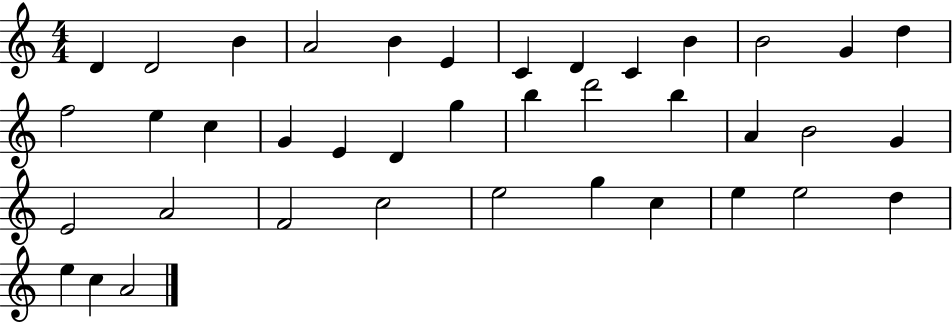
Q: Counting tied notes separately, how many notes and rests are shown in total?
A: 39